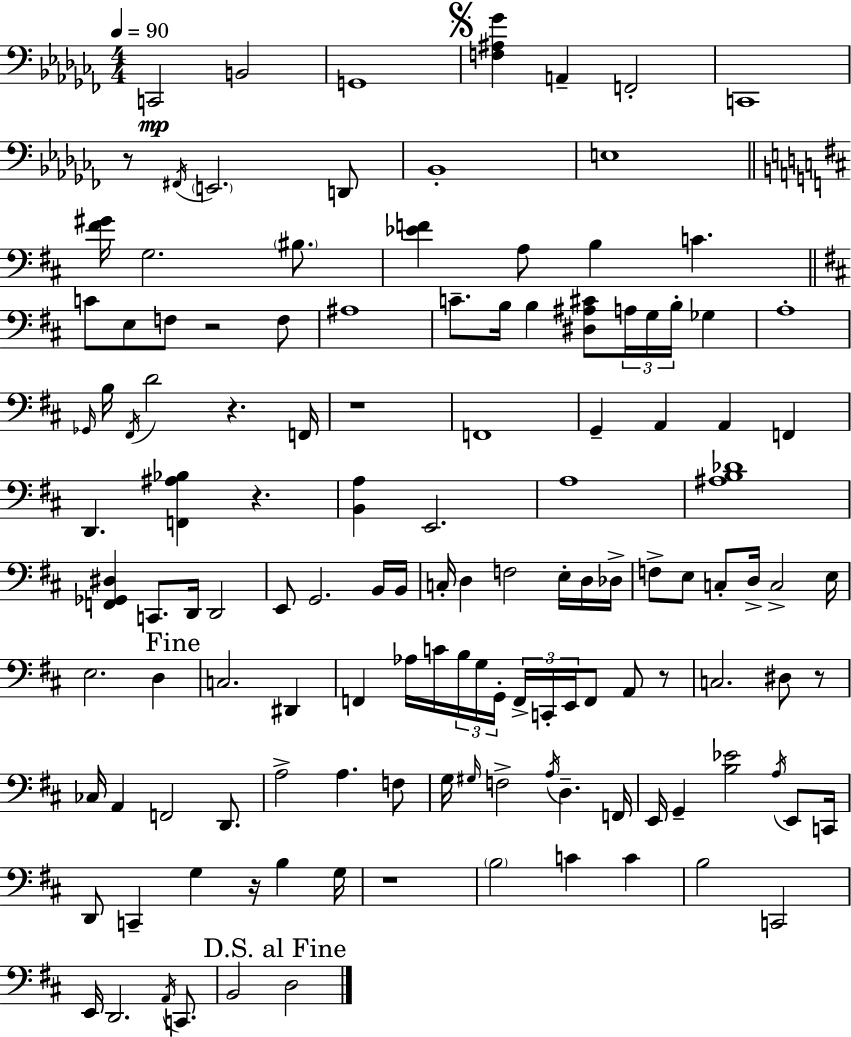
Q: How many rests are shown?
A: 9